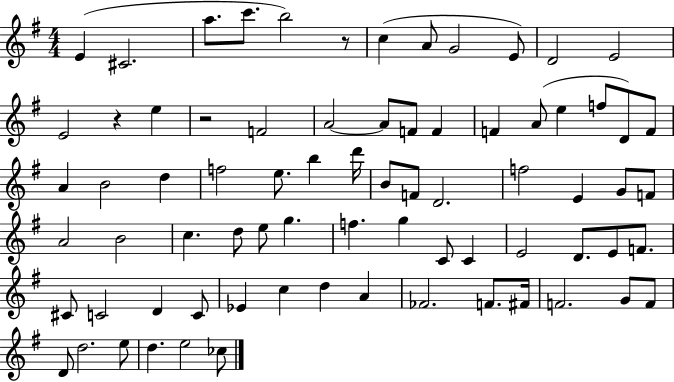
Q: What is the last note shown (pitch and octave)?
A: Cb5